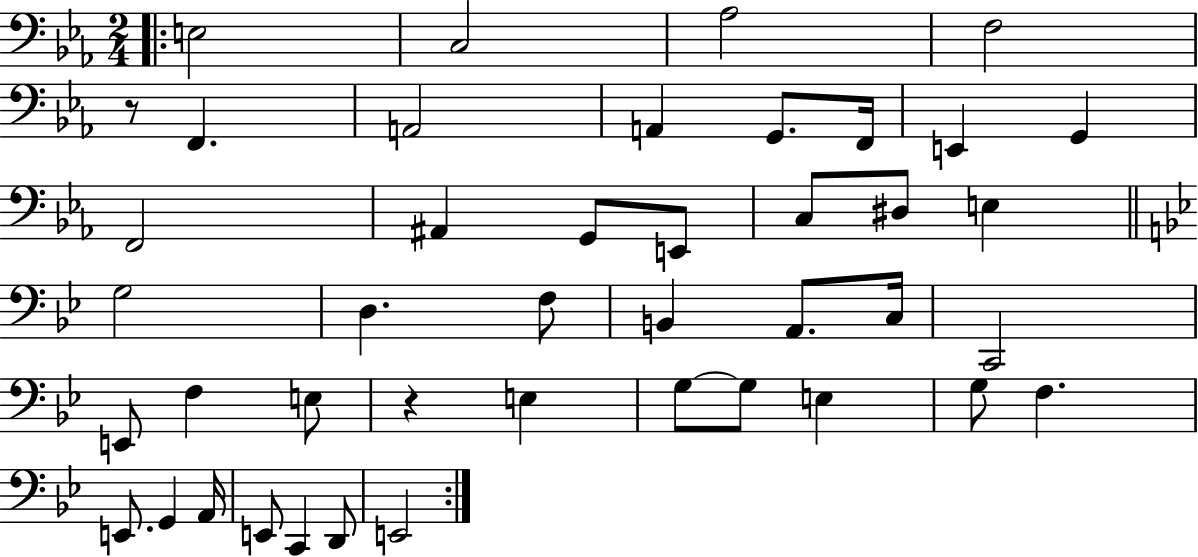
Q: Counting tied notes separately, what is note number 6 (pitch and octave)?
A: A2